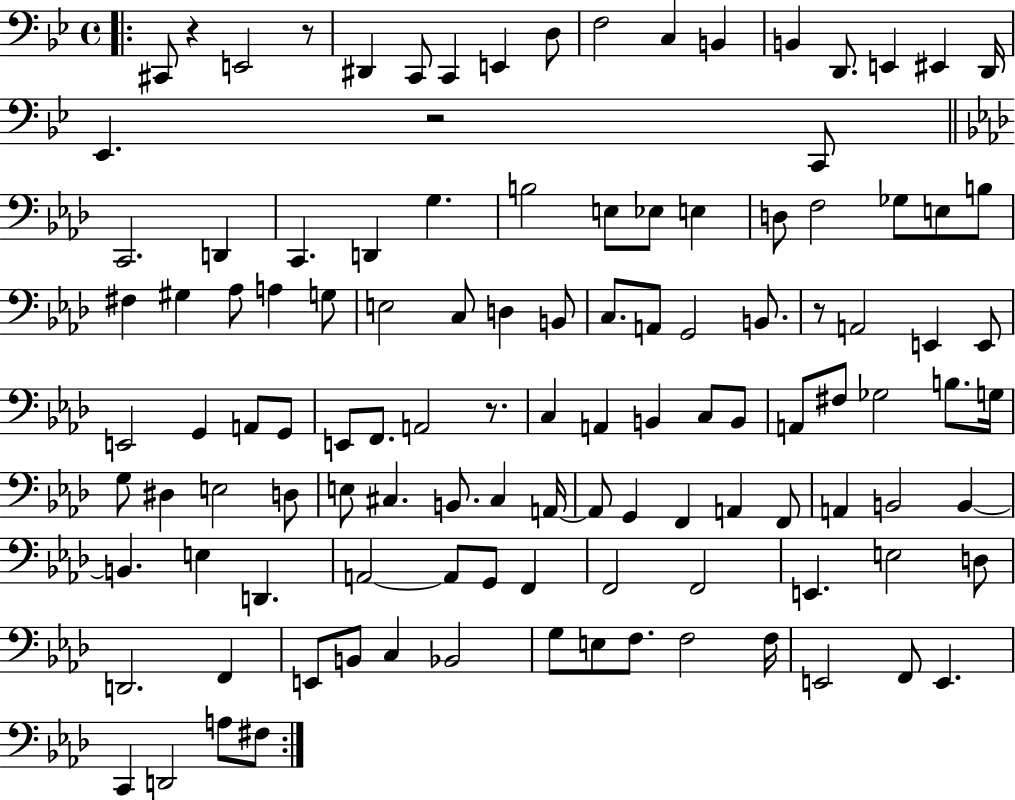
C#2/e R/q E2/h R/e D#2/q C2/e C2/q E2/q D3/e F3/h C3/q B2/q B2/q D2/e. E2/q E#2/q D2/s Eb2/q. R/h C2/e C2/h. D2/q C2/q. D2/q G3/q. B3/h E3/e Eb3/e E3/q D3/e F3/h Gb3/e E3/e B3/e F#3/q G#3/q Ab3/e A3/q G3/e E3/h C3/e D3/q B2/e C3/e. A2/e G2/h B2/e. R/e A2/h E2/q E2/e E2/h G2/q A2/e G2/e E2/e F2/e. A2/h R/e. C3/q A2/q B2/q C3/e B2/e A2/e F#3/e Gb3/h B3/e. G3/s G3/e D#3/q E3/h D3/e E3/e C#3/q. B2/e. C#3/q A2/s A2/e G2/q F2/q A2/q F2/e A2/q B2/h B2/q B2/q. E3/q D2/q. A2/h A2/e G2/e F2/q F2/h F2/h E2/q. E3/h D3/e D2/h. F2/q E2/e B2/e C3/q Bb2/h G3/e E3/e F3/e. F3/h F3/s E2/h F2/e E2/q. C2/q D2/h A3/e F#3/e